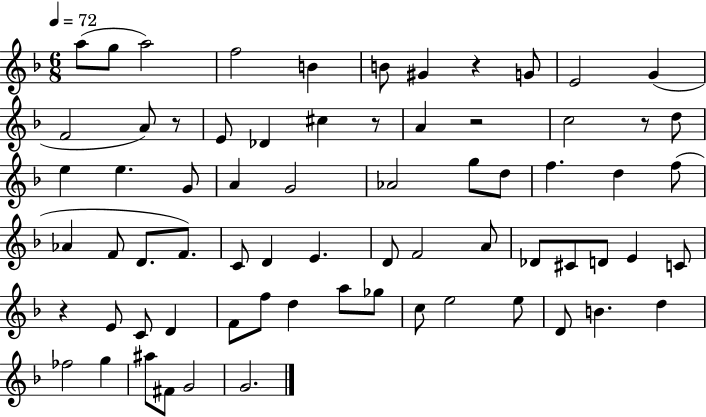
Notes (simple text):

A5/e G5/e A5/h F5/h B4/q B4/e G#4/q R/q G4/e E4/h G4/q F4/h A4/e R/e E4/e Db4/q C#5/q R/e A4/q R/h C5/h R/e D5/e E5/q E5/q. G4/e A4/q G4/h Ab4/h G5/e D5/e F5/q. D5/q F5/e Ab4/q F4/e D4/e. F4/e. C4/e D4/q E4/q. D4/e F4/h A4/e Db4/e C#4/e D4/e E4/q C4/e R/q E4/e C4/e D4/q F4/e F5/e D5/q A5/e Gb5/e C5/e E5/h E5/e D4/e B4/q. D5/q Fb5/h G5/q A#5/e F#4/e G4/h G4/h.